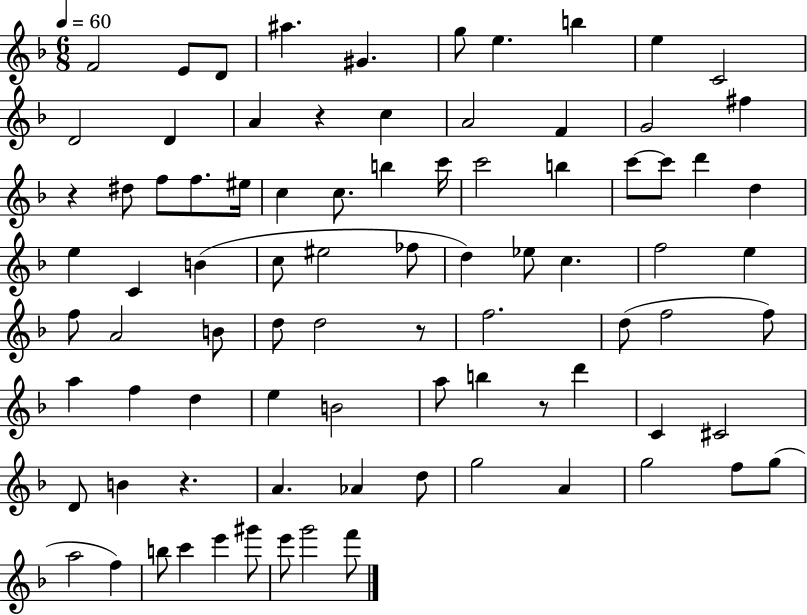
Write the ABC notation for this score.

X:1
T:
M:6/8
L:1/8
Q:1/4=60
K:F
F4 E D | ^a3 ^G3 | g e3 =b2 | e2 C4 |
D4 D2 | A2 z2 c2 | A4 F2 | G4 ^f2 |
z2 ^d f f3/2 ^e/2 | c2 c3/2 =b2 c'/2 | c'4 =b2 | c'- c' d'2 d2 |
e2 C2 (=B2 | c ^e4 _f | d2) _e c3 | f4 e2 |
f A4 =B | d d4 z | f6 | (d f4 f) |
a2 f2 d2 | e2 =B4 | a =b2 z d'2 | C2 ^C4 |
D =B2 z3 | A3 _A2 d | g4 A2 | g4 f (g |
a4 f2) | =b c'2 e'2 ^g' | e' g'4 f' |]